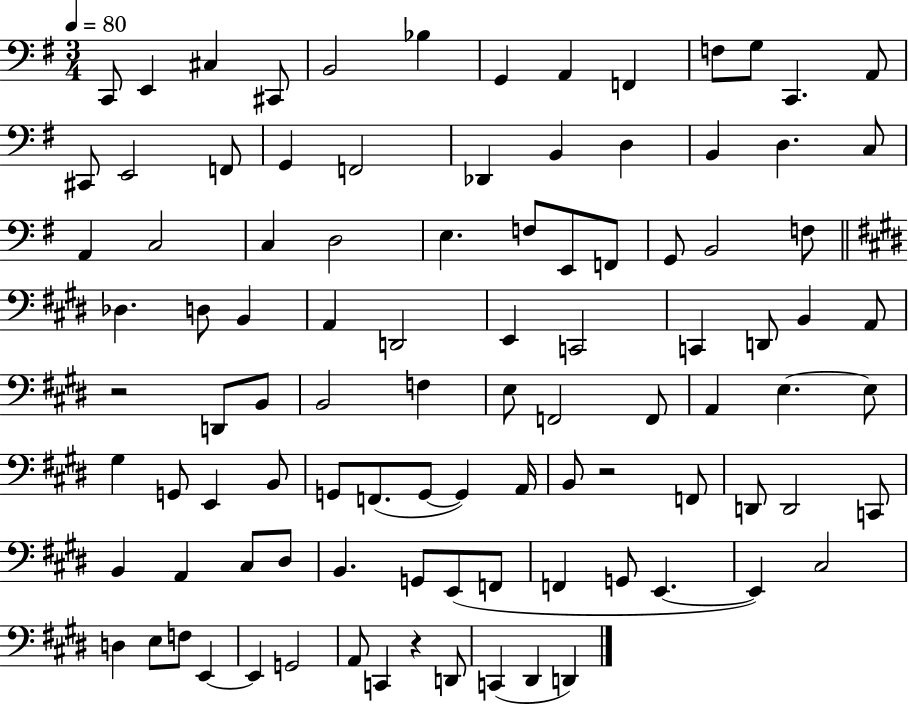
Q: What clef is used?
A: bass